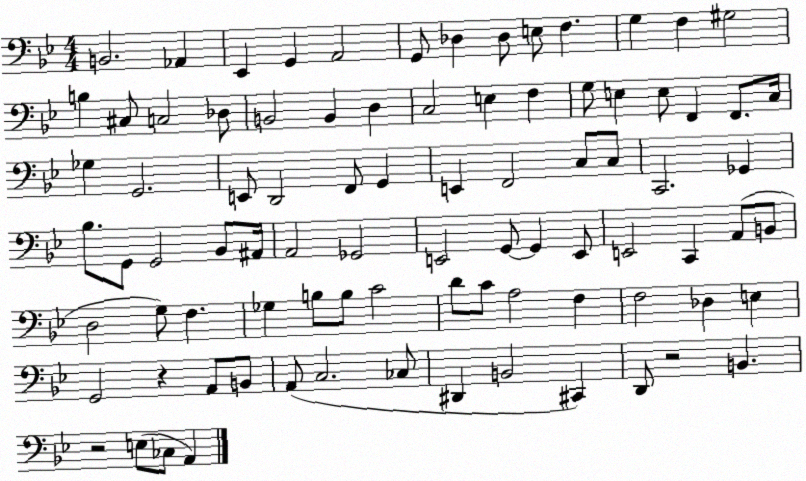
X:1
T:
M:4/4
L:1/8
K:Bb clef=bass
=B,,6 _A,,2 | E,,2 G,,2 A,,4 | G,, _D,2 _D, =E, F,3 | G,2 F,2 ^G,4 |
=B,2 ^C, =C,4 _D, | =B,,4 =B,,2 D,2 | C,4 =E,2 F,2 | G, =E,2 =E, F,,2 F,,3/2 C,/2 |
_G,2 =G,,6 | =E,, D,,4 F,, G,,2 | =E,,2 F,,4 C, C, | C,,6 _G,,2 |
B,3/2 G,, G,,4 B,, ^A,,/2 | A,,4 _G,,4 | =E,,4 G,,- G,,2 =E,, | =E,,4 C,,2 (A,, =B,, |
D,4 G,) F,3 | _G,2 =B, =B, C4 | D C A,4 F,2 | F,4 _D,2 =E,2 |
G,,4 z2 A,, =B,, | (A,, C,6 _C, | ^D,,2 =B,,4 ^C,,2) | D,, z4 =B,,3 |
z4 (=E, _C, A,,2) |]